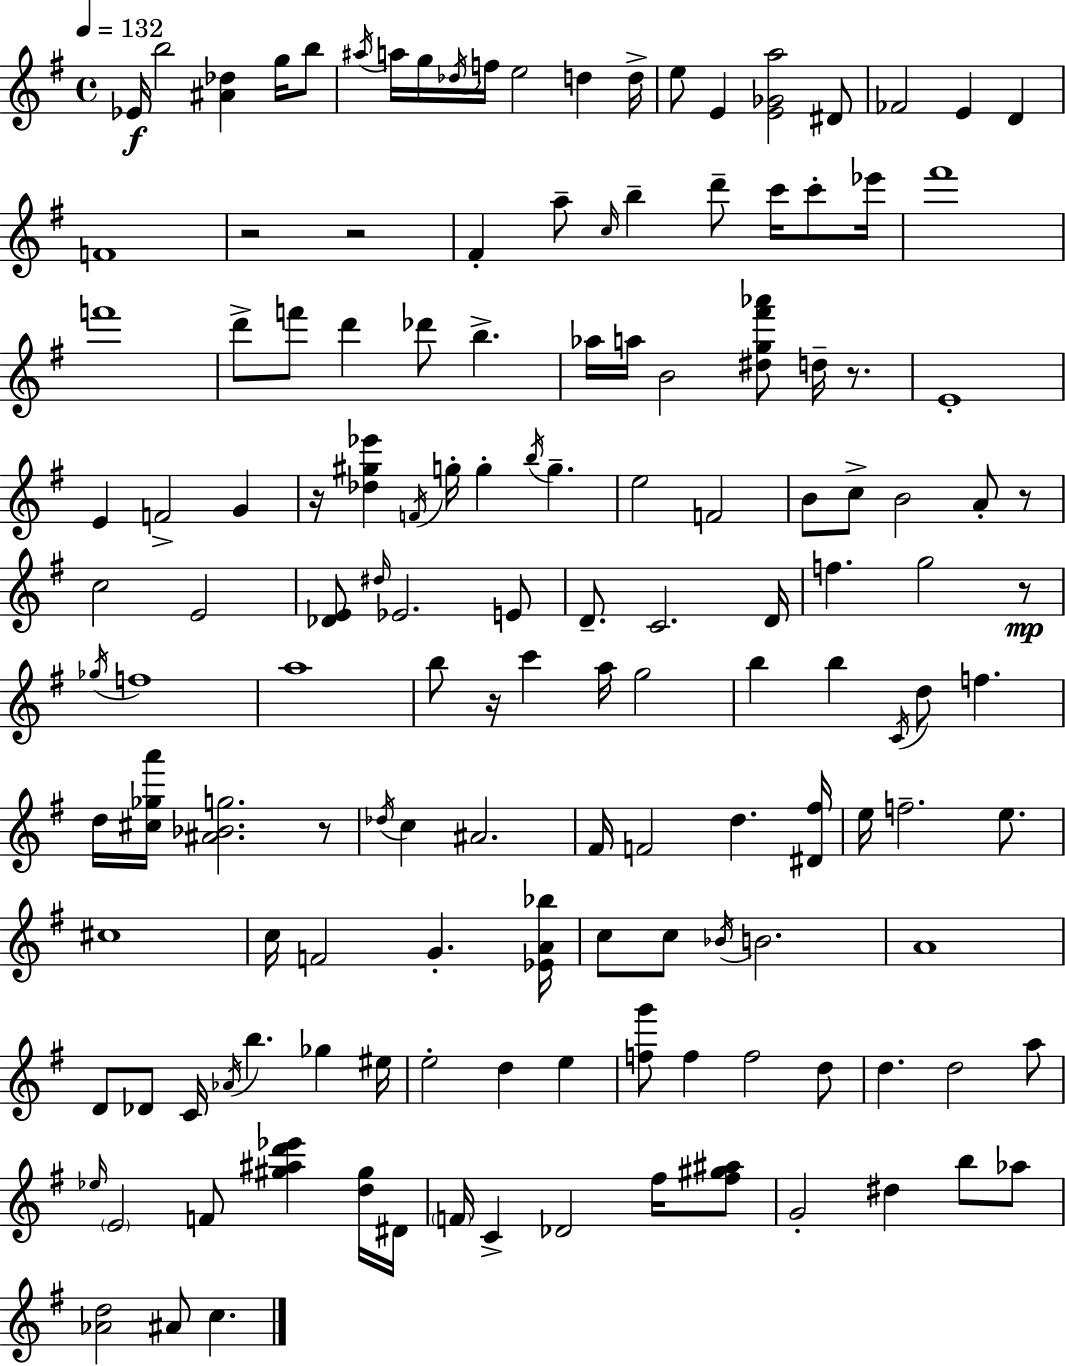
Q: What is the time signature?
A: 4/4